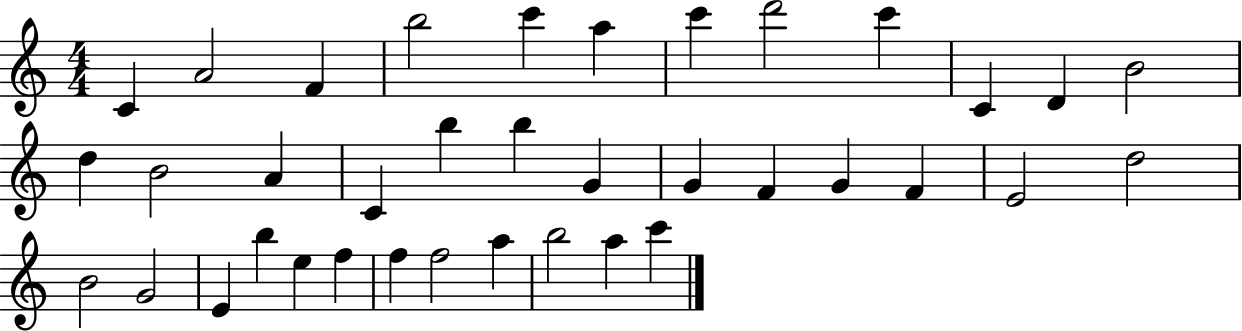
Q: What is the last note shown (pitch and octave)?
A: C6